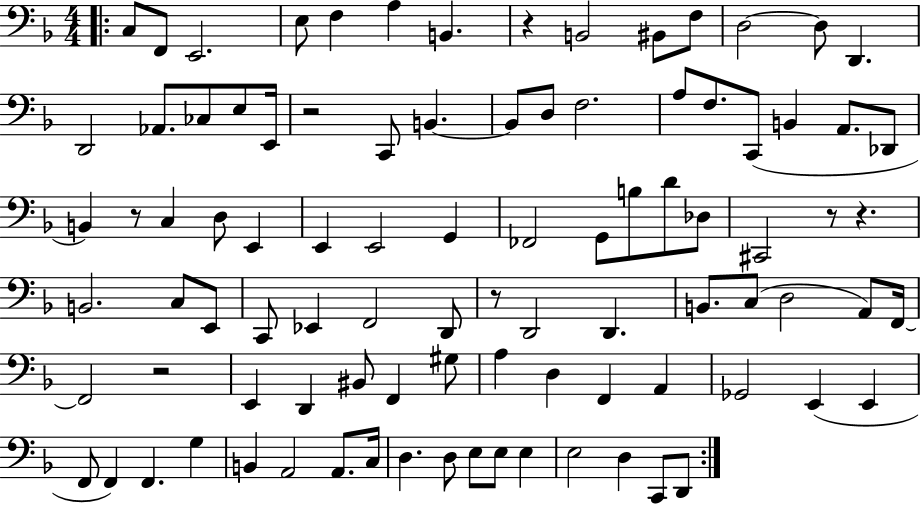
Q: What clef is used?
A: bass